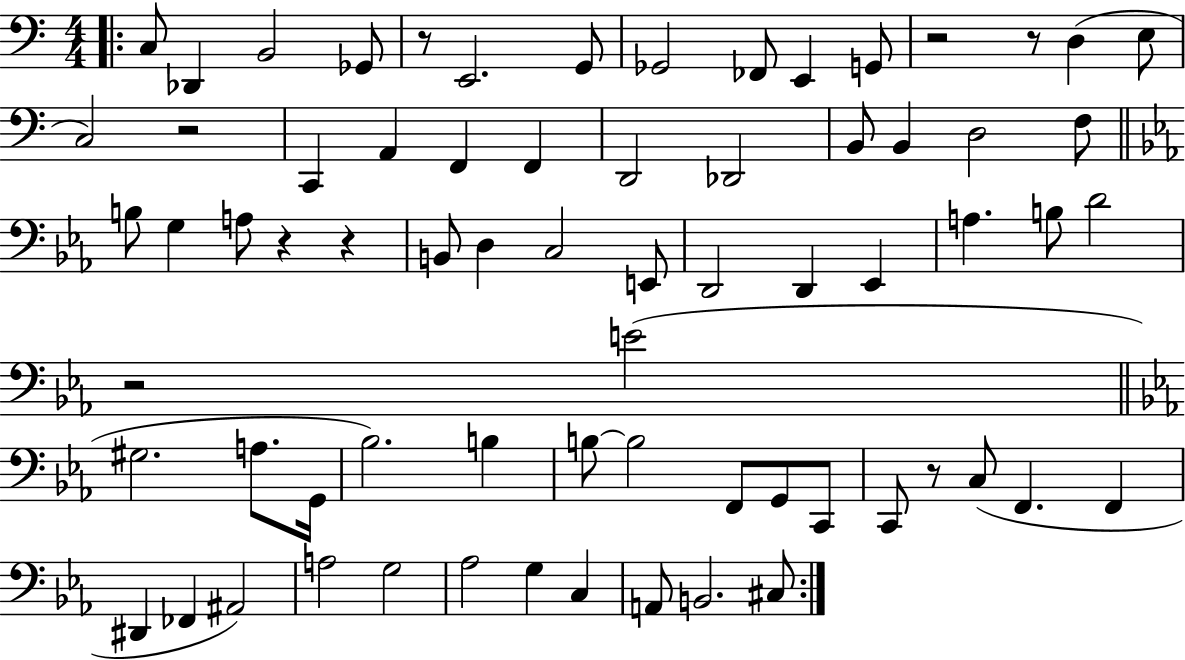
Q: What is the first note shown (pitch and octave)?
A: C3